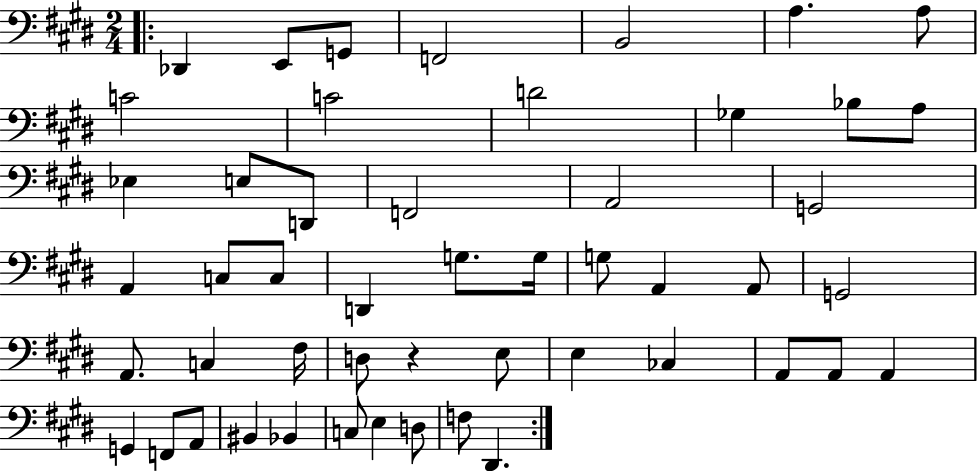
Db2/q E2/e G2/e F2/h B2/h A3/q. A3/e C4/h C4/h D4/h Gb3/q Bb3/e A3/e Eb3/q E3/e D2/e F2/h A2/h G2/h A2/q C3/e C3/e D2/q G3/e. G3/s G3/e A2/q A2/e G2/h A2/e. C3/q F#3/s D3/e R/q E3/e E3/q Cb3/q A2/e A2/e A2/q G2/q F2/e A2/e B#2/q Bb2/q C3/e E3/q D3/e F3/e D#2/q.